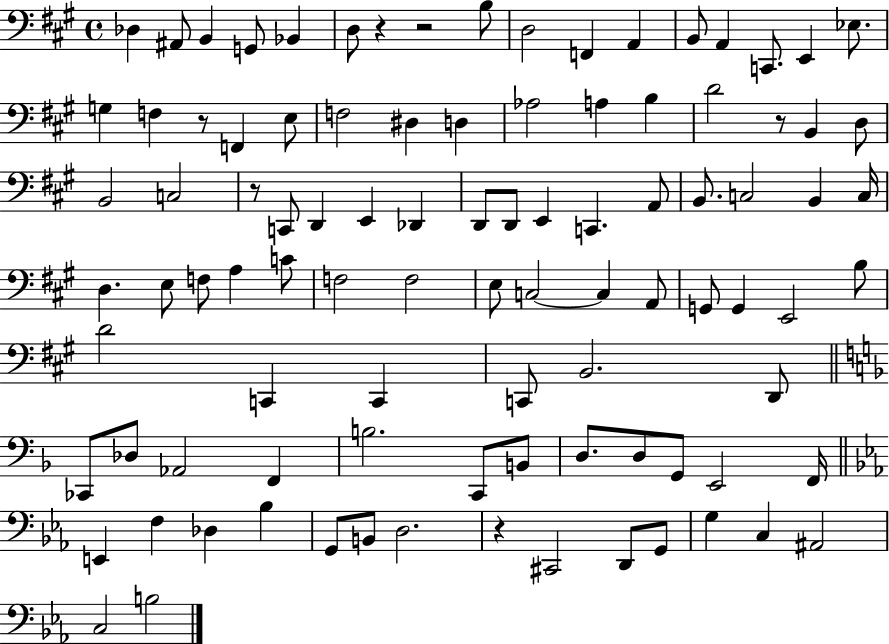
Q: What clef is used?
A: bass